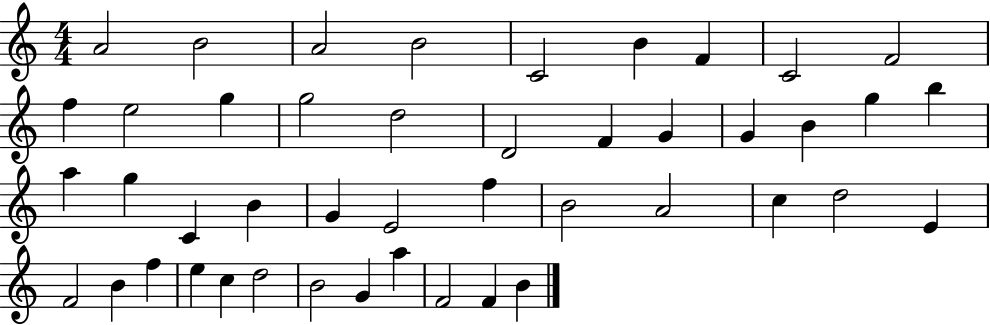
{
  \clef treble
  \numericTimeSignature
  \time 4/4
  \key c \major
  a'2 b'2 | a'2 b'2 | c'2 b'4 f'4 | c'2 f'2 | \break f''4 e''2 g''4 | g''2 d''2 | d'2 f'4 g'4 | g'4 b'4 g''4 b''4 | \break a''4 g''4 c'4 b'4 | g'4 e'2 f''4 | b'2 a'2 | c''4 d''2 e'4 | \break f'2 b'4 f''4 | e''4 c''4 d''2 | b'2 g'4 a''4 | f'2 f'4 b'4 | \break \bar "|."
}